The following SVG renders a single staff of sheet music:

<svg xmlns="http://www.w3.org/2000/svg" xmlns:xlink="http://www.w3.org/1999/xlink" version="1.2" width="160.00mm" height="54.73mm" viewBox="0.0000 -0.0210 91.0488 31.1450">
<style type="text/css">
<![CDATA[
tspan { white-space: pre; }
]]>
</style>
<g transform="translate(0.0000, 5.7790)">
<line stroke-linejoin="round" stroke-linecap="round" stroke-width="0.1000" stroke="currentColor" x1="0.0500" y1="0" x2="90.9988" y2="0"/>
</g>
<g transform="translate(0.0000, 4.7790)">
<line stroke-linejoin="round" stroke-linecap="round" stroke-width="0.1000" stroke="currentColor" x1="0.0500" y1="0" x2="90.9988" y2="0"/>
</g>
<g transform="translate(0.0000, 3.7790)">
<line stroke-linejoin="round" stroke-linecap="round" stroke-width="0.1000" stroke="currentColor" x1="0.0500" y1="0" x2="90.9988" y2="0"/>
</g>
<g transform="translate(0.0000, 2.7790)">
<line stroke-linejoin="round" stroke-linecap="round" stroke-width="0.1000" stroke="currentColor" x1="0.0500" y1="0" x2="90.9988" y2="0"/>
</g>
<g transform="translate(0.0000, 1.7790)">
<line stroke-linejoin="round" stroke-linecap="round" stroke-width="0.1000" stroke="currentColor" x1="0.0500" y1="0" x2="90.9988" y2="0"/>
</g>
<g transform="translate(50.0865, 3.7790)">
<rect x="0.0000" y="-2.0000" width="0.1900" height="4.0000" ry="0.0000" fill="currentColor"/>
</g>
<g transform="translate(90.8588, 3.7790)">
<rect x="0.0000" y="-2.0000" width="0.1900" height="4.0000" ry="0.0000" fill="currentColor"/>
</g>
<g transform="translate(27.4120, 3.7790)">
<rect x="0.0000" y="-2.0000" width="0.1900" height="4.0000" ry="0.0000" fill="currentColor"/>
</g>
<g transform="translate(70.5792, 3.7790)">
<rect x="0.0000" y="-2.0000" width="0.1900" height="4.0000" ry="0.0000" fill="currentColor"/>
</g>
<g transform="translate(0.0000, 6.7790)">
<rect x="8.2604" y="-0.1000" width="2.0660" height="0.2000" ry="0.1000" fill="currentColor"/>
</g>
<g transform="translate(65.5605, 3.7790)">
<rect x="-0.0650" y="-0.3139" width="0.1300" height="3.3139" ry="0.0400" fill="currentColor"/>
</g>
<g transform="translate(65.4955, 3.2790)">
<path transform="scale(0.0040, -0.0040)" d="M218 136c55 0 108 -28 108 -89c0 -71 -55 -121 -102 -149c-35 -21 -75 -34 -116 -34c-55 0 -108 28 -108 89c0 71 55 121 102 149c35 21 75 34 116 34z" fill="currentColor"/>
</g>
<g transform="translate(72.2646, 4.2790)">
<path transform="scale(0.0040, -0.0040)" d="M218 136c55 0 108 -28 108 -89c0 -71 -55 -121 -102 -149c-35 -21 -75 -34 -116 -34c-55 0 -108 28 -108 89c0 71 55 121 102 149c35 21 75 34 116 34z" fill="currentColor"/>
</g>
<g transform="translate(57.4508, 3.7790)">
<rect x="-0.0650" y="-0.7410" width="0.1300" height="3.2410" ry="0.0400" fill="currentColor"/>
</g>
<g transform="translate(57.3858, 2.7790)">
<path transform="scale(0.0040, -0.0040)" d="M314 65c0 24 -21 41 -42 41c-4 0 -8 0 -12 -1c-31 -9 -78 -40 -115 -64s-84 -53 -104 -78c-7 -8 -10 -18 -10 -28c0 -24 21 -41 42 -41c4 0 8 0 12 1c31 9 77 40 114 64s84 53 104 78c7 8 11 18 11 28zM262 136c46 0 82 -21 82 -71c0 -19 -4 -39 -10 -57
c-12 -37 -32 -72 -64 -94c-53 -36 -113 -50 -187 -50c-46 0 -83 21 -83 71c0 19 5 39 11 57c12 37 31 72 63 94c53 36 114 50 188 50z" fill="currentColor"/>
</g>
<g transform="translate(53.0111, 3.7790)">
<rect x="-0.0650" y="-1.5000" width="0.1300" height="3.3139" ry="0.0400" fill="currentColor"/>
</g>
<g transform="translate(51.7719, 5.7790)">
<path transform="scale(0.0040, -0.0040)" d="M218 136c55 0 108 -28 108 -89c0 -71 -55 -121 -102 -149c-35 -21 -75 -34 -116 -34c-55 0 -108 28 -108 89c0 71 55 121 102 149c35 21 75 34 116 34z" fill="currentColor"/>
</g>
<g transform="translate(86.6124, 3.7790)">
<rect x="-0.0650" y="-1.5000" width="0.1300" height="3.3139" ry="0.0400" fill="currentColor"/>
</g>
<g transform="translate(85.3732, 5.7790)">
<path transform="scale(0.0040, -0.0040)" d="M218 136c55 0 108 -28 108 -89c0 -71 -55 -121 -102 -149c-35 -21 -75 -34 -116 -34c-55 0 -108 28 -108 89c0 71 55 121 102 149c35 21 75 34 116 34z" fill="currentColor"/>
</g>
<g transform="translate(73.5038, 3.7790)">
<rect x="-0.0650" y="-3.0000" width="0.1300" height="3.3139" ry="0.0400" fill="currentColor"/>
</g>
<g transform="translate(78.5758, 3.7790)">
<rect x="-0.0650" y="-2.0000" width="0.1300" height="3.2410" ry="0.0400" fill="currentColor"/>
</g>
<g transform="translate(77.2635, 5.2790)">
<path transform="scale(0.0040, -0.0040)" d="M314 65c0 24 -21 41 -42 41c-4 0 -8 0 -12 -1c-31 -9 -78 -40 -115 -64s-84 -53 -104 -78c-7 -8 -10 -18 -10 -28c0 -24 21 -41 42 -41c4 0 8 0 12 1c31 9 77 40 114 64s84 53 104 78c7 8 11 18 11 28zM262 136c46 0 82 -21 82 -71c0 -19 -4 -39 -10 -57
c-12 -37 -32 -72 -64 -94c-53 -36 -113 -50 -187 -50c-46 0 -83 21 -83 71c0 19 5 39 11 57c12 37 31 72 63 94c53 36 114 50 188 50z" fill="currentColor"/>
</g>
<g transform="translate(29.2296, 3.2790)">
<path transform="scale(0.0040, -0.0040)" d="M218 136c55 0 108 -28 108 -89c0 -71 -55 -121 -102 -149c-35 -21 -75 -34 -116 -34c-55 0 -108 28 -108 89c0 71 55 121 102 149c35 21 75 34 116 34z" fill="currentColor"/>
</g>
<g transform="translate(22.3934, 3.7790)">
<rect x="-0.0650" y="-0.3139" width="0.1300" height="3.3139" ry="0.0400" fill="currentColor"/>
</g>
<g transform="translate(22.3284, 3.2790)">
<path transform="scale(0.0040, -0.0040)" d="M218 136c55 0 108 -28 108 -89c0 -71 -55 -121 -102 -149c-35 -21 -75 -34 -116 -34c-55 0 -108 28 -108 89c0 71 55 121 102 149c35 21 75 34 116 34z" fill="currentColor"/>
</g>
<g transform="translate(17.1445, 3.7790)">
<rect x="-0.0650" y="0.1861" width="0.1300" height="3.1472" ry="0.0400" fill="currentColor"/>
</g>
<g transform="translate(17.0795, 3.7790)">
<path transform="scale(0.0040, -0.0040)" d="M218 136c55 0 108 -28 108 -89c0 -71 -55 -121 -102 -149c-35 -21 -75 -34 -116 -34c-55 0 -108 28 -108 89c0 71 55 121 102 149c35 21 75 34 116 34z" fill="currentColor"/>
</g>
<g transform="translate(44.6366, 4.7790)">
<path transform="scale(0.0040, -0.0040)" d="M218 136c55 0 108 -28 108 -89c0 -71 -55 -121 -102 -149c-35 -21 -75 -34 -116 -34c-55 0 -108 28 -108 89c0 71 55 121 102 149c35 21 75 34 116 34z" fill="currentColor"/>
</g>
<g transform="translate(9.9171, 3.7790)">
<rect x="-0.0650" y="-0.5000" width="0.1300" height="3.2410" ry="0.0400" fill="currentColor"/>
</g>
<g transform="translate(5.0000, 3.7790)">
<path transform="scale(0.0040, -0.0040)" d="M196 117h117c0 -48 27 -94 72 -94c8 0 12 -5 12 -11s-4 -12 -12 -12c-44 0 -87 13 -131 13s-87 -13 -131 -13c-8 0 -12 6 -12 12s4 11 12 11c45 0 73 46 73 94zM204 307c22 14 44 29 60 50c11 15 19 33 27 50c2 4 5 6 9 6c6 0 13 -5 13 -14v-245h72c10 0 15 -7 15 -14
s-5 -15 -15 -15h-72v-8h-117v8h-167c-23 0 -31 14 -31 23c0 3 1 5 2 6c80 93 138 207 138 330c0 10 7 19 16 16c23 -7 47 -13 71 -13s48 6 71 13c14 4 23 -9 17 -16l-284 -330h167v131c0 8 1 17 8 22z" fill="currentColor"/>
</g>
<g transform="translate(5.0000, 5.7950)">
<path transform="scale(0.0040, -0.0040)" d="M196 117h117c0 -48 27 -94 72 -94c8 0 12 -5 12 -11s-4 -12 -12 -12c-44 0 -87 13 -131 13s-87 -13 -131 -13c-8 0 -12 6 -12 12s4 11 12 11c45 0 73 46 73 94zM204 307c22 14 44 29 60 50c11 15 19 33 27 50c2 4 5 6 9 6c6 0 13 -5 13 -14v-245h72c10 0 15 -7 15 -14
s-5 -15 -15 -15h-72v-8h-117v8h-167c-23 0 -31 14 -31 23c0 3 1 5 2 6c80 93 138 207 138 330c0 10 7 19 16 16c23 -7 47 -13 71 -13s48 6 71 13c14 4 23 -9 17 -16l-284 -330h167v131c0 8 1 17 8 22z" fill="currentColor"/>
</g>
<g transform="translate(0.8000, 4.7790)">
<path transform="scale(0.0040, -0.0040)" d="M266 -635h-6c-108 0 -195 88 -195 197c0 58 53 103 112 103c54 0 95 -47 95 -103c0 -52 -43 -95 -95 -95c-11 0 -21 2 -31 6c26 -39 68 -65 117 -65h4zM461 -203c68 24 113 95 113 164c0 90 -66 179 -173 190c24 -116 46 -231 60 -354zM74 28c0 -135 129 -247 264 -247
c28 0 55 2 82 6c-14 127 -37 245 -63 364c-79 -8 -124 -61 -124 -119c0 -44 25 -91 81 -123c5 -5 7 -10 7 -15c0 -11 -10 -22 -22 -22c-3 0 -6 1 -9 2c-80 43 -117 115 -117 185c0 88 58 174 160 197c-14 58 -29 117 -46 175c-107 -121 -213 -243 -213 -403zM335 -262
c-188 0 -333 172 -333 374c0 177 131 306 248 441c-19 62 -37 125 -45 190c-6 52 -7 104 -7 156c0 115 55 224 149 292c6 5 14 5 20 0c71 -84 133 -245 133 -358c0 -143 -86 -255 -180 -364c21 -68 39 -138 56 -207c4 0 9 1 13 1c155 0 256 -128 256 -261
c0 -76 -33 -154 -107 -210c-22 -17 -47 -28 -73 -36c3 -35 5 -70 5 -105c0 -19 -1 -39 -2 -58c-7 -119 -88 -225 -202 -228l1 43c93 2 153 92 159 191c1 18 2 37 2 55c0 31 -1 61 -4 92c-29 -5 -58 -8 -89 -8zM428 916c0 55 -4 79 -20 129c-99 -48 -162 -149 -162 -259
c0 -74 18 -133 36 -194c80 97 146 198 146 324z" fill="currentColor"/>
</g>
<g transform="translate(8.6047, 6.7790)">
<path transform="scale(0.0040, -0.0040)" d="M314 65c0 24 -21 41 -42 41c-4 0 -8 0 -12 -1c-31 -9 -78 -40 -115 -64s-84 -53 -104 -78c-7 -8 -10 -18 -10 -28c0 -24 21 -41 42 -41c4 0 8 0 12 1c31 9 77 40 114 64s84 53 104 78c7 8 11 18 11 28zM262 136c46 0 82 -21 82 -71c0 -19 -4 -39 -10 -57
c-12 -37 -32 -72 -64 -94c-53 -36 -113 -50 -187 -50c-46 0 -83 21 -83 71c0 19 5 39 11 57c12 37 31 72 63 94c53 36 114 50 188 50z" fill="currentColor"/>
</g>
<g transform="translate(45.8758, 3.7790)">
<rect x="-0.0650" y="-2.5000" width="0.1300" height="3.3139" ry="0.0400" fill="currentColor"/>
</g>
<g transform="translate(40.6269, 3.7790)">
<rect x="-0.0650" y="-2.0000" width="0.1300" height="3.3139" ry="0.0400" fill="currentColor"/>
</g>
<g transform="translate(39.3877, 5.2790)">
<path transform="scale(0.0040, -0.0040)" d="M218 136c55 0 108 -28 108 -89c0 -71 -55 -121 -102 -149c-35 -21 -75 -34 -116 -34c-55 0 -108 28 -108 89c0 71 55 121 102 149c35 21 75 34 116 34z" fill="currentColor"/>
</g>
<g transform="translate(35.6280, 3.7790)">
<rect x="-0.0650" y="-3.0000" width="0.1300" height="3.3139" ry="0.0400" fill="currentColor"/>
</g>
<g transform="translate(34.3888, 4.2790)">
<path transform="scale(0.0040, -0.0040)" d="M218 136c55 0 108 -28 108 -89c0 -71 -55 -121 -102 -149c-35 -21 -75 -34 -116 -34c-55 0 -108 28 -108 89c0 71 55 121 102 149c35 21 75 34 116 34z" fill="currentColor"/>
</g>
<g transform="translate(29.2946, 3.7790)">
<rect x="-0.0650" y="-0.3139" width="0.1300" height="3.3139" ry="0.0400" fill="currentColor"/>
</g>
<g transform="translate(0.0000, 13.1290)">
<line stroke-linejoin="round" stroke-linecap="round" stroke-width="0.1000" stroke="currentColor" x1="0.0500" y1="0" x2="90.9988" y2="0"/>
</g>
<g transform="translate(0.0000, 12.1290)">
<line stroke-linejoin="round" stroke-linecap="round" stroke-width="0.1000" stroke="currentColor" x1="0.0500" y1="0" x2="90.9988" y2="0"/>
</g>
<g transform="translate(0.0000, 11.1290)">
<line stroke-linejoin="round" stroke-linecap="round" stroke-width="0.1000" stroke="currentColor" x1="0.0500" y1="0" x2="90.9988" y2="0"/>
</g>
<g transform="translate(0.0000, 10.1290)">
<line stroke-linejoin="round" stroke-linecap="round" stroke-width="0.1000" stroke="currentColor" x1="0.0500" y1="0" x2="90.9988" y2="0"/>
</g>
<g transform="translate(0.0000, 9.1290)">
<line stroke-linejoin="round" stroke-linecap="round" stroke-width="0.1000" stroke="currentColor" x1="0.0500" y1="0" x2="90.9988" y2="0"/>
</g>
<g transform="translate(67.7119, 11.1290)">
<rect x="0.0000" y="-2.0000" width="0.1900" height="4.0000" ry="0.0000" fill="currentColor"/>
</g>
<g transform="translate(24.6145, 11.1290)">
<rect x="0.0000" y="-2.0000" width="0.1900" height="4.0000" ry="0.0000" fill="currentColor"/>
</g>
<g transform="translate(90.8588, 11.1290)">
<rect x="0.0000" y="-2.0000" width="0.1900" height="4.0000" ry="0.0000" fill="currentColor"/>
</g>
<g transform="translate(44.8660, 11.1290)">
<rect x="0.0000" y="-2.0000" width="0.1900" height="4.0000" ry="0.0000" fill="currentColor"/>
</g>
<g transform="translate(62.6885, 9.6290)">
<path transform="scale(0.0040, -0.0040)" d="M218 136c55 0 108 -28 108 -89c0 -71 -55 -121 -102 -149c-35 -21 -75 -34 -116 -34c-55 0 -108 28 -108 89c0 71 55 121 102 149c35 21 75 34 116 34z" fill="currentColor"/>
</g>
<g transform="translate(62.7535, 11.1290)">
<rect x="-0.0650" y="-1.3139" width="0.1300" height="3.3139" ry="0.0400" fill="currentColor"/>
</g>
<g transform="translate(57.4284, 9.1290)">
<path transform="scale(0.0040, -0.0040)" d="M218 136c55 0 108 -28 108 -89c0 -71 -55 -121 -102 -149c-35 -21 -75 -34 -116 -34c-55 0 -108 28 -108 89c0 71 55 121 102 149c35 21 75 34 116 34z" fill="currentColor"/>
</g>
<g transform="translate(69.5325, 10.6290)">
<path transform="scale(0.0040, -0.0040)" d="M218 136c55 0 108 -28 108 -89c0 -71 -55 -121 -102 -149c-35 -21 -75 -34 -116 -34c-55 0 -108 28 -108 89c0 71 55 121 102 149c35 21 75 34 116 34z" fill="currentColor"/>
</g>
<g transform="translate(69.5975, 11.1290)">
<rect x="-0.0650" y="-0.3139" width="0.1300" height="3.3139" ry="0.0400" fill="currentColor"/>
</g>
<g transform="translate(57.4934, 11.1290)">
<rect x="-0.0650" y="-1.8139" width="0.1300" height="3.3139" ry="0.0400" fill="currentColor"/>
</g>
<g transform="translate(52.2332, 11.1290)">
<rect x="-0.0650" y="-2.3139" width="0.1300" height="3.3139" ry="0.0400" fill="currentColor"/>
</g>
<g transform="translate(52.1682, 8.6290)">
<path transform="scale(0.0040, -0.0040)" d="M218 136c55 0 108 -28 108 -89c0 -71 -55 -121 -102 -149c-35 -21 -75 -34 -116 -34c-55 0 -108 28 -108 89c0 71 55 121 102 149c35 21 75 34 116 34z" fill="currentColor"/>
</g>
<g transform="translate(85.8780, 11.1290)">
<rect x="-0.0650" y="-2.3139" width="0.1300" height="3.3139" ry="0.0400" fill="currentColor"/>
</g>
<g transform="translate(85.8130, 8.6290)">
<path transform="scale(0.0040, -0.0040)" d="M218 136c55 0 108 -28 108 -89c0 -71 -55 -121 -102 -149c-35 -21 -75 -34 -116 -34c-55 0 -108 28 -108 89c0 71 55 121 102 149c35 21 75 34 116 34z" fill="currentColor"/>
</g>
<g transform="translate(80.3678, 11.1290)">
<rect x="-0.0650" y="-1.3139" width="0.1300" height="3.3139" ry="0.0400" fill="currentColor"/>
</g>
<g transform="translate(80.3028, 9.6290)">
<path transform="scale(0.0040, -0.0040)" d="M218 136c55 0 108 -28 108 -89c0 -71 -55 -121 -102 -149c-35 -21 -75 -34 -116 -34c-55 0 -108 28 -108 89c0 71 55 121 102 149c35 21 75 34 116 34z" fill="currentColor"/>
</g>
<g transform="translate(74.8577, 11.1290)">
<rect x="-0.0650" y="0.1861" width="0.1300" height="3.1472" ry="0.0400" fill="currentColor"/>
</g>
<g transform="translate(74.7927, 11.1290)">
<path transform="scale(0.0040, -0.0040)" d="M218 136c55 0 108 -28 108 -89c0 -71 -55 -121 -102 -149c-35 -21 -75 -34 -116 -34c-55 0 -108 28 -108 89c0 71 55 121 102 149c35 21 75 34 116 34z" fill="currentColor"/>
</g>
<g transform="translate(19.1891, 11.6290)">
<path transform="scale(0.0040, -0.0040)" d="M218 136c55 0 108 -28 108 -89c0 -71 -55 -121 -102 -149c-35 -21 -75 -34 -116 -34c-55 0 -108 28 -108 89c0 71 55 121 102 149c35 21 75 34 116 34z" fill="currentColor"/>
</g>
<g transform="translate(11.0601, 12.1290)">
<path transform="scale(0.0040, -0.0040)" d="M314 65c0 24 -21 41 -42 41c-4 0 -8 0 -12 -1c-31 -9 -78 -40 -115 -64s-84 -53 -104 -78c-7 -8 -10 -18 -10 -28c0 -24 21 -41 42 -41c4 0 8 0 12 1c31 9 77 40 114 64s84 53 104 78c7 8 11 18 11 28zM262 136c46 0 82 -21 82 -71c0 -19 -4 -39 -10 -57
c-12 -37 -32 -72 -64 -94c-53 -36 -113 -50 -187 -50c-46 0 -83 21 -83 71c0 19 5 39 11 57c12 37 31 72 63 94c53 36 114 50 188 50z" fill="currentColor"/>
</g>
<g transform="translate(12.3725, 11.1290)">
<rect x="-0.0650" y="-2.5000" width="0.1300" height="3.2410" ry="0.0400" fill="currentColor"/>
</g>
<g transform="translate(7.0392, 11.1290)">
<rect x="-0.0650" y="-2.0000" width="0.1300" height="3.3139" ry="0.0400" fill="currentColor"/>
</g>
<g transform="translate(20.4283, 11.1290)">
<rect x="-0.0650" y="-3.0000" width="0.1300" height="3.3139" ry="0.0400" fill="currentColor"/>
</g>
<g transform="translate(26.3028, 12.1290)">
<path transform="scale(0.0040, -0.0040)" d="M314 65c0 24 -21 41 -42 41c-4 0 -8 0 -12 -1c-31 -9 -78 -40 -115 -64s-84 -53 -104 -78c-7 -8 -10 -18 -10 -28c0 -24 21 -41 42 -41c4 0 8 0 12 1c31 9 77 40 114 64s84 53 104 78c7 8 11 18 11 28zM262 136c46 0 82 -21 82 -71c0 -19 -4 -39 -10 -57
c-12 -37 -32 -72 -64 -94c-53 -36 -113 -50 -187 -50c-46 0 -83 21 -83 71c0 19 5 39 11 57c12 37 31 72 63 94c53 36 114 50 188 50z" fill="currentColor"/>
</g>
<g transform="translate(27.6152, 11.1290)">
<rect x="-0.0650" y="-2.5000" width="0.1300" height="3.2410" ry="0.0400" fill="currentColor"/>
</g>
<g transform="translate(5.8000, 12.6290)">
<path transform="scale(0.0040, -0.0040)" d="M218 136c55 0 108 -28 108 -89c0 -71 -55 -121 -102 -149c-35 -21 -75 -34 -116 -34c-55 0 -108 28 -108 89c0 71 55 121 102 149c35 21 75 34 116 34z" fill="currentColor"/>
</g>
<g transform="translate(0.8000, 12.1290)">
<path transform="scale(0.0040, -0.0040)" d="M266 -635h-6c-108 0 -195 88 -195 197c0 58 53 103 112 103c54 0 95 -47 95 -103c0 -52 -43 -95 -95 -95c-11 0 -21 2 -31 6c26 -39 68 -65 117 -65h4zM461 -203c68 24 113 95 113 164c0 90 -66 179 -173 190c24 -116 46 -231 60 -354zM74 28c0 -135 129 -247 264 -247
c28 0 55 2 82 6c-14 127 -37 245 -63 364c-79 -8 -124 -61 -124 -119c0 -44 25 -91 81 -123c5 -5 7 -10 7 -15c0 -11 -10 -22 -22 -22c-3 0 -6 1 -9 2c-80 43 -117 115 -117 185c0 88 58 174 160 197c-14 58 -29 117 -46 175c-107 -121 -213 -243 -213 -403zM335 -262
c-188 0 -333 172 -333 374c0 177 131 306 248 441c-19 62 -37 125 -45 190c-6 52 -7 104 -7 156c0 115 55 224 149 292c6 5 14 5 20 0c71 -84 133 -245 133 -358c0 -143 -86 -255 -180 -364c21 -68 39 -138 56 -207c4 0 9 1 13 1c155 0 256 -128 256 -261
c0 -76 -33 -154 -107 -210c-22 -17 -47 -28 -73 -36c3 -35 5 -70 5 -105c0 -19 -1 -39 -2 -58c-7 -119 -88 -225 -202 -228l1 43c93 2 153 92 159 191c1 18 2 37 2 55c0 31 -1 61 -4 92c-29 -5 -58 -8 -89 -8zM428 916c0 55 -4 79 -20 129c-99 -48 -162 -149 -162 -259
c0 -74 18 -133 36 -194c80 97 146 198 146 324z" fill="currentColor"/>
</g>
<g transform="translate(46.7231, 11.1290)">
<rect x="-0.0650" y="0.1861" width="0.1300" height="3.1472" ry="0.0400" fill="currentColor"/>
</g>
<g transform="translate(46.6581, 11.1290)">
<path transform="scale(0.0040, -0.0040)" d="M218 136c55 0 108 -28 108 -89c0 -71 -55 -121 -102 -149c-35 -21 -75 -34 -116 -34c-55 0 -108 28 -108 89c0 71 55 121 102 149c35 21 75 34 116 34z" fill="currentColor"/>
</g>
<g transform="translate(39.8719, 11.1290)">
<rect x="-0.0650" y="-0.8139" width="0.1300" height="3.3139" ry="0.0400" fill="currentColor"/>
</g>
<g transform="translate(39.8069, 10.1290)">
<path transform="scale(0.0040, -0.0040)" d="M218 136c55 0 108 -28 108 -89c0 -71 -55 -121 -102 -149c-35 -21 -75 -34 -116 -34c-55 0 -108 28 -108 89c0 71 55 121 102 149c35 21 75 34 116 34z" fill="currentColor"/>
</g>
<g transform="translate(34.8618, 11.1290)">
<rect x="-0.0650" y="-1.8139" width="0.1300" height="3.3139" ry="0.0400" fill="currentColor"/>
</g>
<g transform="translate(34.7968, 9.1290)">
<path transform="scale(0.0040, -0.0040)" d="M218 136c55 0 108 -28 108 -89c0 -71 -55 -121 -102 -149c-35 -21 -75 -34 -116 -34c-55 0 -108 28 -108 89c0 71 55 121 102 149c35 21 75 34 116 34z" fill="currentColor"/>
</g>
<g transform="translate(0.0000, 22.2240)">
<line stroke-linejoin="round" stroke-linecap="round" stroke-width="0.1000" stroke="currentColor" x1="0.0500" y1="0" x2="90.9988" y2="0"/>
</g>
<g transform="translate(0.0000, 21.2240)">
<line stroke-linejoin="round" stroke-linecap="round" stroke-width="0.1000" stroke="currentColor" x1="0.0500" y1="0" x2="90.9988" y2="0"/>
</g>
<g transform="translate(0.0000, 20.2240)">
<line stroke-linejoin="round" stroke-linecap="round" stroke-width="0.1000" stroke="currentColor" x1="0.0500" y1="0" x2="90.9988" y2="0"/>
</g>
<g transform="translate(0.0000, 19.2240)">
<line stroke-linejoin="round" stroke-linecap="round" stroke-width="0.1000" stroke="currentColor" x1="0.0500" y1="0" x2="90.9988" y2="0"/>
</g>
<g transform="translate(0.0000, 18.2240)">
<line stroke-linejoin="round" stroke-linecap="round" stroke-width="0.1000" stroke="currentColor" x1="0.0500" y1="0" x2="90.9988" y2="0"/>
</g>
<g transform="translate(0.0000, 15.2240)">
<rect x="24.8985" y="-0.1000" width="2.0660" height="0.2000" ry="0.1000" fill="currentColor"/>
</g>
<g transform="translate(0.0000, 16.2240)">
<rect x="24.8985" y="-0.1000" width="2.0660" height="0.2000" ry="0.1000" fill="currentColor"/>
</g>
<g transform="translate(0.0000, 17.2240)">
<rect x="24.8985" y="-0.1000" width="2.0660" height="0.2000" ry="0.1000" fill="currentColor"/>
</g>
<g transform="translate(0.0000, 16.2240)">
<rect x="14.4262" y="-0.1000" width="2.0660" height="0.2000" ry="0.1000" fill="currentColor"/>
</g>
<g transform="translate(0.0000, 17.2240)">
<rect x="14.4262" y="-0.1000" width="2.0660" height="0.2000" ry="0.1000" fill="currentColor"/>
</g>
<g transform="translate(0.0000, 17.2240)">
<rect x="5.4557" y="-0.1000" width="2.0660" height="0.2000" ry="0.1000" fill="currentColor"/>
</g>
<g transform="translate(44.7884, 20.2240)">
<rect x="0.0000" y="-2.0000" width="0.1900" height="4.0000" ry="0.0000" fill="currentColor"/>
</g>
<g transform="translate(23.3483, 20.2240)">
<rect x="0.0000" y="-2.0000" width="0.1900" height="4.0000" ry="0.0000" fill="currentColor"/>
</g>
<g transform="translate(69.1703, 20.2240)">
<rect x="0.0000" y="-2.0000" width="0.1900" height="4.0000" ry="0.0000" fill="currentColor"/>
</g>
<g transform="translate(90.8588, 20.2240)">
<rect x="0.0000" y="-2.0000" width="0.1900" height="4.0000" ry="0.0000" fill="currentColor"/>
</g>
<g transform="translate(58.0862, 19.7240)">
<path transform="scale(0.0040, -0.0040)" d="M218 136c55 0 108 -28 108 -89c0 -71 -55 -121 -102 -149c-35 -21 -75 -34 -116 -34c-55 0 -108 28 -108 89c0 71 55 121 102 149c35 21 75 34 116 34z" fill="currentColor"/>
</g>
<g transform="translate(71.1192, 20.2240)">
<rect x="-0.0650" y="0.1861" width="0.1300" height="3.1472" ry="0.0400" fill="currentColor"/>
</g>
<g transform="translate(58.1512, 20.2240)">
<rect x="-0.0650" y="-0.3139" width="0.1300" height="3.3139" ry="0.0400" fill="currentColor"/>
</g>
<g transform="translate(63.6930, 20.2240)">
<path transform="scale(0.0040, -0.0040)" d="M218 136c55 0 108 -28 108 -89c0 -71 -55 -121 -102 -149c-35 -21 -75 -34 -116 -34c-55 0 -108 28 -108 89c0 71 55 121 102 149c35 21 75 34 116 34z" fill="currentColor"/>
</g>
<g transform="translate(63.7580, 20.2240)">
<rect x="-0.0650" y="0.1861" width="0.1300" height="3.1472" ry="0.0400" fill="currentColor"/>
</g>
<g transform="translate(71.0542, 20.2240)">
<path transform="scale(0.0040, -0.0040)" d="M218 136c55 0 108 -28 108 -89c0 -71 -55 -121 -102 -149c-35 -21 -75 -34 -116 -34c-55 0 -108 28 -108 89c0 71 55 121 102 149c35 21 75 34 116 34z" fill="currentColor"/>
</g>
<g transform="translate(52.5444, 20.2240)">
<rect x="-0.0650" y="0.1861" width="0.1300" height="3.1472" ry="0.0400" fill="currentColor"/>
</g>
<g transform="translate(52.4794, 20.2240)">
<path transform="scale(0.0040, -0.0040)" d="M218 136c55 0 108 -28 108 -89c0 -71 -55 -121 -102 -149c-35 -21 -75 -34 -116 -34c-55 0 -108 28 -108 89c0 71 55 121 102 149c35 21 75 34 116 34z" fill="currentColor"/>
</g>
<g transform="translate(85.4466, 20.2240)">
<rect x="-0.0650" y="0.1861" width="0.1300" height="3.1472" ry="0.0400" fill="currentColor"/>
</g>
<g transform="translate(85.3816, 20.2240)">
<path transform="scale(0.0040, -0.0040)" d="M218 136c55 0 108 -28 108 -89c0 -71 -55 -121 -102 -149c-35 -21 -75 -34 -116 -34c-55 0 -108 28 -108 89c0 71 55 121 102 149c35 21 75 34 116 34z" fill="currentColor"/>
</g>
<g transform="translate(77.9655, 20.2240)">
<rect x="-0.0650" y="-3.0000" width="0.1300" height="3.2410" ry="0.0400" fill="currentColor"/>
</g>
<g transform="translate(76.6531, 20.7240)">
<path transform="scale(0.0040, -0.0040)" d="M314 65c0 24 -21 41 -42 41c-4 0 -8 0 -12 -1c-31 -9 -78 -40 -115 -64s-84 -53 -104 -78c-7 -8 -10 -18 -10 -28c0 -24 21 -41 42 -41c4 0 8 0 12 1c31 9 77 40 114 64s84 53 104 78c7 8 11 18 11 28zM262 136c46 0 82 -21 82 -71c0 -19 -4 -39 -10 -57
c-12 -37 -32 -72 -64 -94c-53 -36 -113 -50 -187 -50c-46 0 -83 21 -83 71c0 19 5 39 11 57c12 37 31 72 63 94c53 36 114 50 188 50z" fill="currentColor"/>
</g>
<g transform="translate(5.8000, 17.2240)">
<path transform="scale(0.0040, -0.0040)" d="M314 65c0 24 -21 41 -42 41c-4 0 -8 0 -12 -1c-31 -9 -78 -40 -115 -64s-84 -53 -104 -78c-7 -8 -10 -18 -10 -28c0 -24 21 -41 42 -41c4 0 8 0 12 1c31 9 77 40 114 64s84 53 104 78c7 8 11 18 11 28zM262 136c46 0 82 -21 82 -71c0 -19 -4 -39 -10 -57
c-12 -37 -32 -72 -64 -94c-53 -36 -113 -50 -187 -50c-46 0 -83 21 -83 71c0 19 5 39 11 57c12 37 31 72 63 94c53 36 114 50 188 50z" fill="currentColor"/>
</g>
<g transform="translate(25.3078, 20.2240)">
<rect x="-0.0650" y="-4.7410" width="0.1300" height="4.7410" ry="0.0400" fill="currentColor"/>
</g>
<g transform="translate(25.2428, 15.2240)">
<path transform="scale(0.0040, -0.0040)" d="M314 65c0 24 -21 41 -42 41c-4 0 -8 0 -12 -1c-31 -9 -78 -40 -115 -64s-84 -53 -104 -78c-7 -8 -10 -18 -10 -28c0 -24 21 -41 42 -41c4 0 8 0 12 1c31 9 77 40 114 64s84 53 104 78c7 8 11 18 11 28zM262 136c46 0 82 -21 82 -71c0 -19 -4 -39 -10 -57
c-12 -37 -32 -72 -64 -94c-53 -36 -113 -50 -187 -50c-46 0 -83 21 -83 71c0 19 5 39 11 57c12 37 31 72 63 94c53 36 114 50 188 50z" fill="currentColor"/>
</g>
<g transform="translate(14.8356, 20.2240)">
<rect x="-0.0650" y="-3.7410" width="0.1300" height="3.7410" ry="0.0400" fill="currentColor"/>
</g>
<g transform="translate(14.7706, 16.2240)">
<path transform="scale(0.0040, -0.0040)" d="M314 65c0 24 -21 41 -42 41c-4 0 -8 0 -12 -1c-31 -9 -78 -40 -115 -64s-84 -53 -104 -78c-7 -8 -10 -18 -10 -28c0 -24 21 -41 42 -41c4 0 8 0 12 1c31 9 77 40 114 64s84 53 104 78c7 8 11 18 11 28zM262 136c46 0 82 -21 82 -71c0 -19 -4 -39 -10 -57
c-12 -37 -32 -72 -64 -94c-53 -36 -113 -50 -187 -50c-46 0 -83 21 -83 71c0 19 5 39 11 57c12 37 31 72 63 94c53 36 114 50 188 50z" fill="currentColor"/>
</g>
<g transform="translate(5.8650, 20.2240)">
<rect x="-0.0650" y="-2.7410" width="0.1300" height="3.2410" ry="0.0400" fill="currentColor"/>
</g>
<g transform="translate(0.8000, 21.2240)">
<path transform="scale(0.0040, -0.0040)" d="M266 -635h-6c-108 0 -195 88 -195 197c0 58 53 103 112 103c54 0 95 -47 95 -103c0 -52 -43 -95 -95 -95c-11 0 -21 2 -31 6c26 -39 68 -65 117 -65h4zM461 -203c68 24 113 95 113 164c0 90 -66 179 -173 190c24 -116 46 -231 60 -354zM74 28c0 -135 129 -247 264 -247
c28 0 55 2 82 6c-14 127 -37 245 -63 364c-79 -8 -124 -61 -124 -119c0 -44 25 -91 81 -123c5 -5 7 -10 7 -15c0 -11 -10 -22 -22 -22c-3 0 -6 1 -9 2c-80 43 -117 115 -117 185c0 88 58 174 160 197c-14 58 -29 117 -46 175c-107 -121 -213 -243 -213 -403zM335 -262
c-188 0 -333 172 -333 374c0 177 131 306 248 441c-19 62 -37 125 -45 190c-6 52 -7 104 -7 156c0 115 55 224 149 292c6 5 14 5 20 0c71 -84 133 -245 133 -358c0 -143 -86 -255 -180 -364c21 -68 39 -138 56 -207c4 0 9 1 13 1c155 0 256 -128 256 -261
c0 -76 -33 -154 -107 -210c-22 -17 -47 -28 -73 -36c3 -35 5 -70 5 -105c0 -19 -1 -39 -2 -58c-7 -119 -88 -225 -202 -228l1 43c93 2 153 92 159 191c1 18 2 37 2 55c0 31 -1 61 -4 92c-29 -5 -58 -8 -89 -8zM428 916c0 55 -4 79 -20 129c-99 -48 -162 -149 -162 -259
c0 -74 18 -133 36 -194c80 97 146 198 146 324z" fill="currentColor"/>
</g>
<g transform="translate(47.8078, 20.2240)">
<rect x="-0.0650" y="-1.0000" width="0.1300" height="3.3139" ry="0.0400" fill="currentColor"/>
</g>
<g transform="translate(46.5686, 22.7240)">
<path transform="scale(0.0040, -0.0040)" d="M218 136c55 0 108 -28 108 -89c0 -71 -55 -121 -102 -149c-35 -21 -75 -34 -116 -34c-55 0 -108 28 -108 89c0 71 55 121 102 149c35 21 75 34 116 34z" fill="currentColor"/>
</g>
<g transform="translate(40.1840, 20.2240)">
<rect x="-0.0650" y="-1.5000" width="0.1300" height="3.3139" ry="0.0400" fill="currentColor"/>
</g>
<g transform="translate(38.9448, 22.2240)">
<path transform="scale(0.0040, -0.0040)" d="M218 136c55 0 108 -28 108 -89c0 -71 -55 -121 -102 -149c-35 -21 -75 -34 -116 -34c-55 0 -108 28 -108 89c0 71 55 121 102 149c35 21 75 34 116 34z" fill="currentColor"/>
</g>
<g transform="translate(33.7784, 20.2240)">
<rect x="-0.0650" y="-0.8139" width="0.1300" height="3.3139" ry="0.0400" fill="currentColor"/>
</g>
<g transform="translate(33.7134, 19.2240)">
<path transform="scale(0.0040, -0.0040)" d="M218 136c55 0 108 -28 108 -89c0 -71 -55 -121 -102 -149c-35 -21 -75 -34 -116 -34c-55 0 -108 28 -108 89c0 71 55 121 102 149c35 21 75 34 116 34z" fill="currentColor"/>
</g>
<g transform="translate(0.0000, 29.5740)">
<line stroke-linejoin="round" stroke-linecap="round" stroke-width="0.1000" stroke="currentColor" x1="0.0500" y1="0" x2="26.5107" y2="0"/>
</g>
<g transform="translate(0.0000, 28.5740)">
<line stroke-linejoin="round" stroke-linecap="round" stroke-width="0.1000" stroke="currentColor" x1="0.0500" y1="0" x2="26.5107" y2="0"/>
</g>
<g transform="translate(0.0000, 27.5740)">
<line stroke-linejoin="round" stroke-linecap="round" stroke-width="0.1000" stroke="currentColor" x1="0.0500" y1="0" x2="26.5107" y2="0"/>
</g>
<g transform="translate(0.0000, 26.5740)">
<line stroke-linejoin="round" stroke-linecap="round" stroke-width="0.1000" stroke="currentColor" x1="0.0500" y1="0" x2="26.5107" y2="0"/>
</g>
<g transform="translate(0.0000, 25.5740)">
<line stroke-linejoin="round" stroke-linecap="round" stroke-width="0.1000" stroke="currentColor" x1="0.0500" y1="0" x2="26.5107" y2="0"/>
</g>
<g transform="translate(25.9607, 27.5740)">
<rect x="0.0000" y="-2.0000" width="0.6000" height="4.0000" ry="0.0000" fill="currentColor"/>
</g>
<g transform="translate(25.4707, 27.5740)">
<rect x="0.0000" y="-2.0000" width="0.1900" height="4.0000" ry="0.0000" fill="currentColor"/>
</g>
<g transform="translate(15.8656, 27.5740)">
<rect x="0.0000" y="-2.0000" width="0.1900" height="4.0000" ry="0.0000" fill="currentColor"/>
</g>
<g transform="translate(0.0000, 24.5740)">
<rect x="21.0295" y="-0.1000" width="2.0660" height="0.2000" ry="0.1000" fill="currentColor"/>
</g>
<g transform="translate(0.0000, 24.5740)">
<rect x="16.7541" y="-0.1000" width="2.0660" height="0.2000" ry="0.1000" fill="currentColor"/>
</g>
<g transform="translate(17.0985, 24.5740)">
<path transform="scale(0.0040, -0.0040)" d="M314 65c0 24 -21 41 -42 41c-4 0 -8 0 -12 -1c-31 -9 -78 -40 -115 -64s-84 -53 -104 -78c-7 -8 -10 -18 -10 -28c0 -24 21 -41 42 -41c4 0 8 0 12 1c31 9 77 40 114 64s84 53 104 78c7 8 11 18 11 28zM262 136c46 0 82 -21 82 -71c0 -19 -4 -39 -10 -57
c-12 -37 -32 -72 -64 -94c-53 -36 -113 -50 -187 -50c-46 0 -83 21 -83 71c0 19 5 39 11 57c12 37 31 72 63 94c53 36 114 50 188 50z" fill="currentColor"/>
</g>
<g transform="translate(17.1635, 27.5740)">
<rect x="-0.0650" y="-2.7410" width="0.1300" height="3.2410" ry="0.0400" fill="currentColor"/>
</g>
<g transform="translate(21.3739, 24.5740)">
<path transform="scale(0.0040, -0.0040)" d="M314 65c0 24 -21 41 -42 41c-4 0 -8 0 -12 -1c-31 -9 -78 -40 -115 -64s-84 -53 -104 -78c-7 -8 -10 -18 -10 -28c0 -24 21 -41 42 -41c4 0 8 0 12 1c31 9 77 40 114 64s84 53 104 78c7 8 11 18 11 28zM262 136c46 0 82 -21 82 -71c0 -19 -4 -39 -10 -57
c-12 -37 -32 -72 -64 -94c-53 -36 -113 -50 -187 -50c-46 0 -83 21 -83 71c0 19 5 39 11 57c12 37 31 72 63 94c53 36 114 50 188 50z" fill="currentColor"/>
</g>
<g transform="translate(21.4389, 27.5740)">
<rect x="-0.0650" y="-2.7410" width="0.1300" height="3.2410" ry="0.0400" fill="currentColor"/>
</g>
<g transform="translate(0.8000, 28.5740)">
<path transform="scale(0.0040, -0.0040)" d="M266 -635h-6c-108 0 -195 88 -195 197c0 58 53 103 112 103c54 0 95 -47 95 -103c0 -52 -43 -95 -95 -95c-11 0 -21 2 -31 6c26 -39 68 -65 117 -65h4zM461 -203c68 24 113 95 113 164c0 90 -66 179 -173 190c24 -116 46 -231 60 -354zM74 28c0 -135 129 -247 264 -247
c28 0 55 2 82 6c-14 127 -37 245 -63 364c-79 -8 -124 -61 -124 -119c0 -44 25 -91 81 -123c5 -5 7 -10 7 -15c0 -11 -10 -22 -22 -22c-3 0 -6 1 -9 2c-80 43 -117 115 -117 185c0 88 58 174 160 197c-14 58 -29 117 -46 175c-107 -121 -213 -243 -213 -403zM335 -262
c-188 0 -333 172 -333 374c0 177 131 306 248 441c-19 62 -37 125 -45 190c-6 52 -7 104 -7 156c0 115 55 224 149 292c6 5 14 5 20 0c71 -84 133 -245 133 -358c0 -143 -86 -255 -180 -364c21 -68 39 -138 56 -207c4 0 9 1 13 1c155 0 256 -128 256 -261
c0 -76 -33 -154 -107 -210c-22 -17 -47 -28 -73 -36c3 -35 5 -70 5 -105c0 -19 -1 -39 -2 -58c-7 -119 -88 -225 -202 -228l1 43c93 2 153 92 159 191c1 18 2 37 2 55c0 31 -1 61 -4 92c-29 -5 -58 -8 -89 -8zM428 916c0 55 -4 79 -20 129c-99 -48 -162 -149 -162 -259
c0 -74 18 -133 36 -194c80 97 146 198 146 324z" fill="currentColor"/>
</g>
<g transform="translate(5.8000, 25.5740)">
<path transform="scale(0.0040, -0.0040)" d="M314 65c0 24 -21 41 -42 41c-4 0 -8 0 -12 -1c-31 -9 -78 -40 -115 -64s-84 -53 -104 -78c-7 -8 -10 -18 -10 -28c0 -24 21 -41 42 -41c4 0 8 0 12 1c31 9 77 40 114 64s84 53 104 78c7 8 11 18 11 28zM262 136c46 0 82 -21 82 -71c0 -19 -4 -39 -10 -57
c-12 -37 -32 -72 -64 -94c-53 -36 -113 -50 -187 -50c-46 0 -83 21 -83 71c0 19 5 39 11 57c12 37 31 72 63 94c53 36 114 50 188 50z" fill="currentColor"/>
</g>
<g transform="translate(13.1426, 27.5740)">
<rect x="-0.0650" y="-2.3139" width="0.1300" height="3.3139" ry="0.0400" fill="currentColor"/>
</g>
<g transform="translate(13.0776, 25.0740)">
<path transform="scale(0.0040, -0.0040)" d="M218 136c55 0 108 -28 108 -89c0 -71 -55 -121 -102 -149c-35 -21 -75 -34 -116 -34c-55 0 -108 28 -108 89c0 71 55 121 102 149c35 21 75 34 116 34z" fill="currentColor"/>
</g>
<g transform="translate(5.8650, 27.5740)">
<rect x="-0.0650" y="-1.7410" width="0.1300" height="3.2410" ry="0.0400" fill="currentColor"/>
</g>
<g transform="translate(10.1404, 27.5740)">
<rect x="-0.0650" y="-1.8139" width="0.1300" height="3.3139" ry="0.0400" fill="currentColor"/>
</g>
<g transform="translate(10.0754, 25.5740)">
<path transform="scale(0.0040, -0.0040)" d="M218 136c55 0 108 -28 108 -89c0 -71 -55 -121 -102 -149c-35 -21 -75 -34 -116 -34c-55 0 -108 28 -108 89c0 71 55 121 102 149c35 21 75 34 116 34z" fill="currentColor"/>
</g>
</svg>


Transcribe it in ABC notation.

X:1
T:
M:4/4
L:1/8
K:C
C4 B2 c2 | c2 A2 F2 G2 | E2 d4 c2 | A2 F4 E2 |
F2 G4 A2 | G4 f2 d2 | B2 g2 f2 e2 | c2 B2 e2 g2 |
a4 c'4 | e'4 d2 E2 | D2 B2 c2 B2 | B2 A4 B2 |
f4 f2 g2 | a4 a4 |]